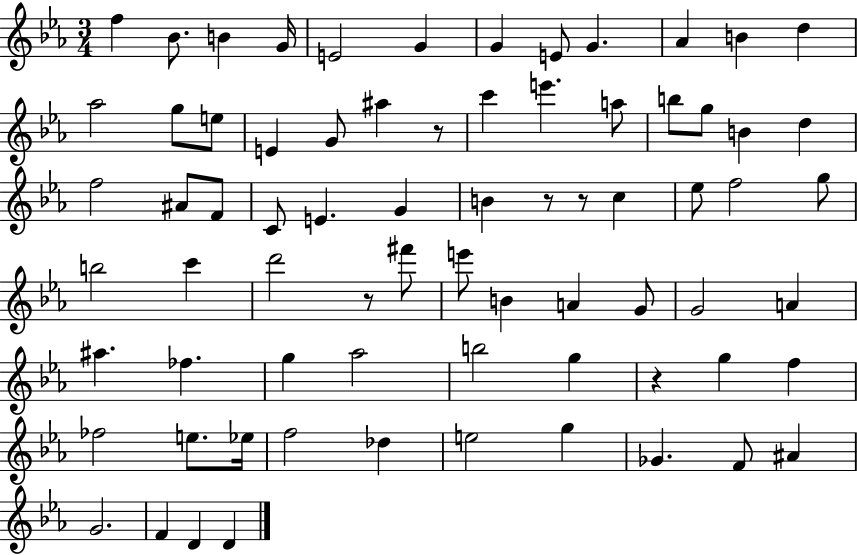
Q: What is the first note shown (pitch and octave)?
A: F5